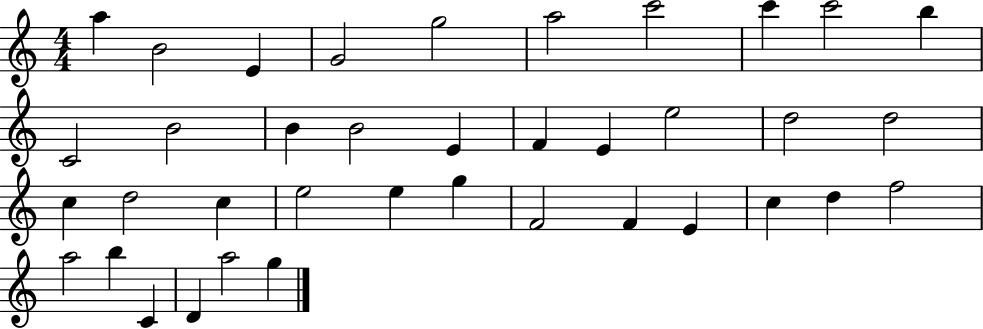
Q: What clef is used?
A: treble